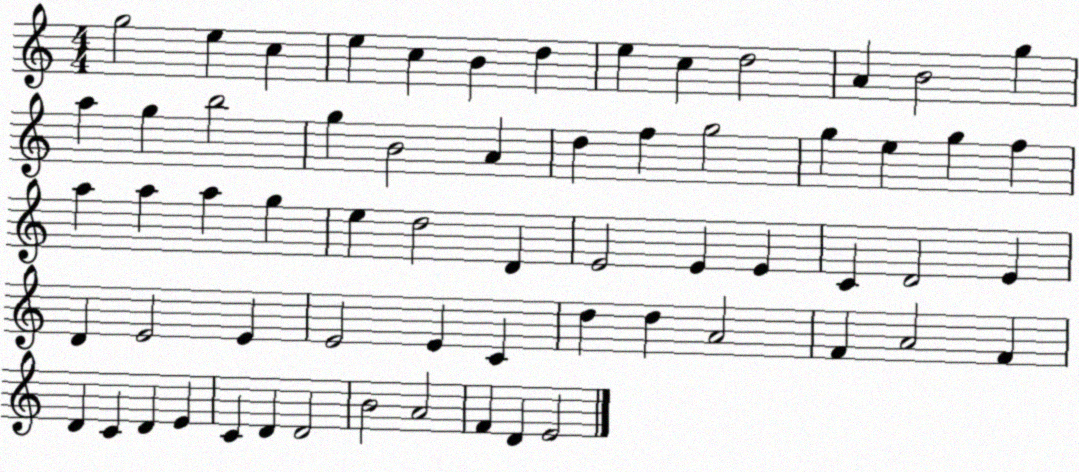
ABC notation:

X:1
T:
M:4/4
L:1/8
K:C
g4 e2 c2 | e2 c2 B2 d2 | e2 c2 d4 | A2 B4 g2 |
a2 g2 b4 | g2 B4 A2 | d2 f2 g4 | g2 e2 g2 f2 |
a2 a2 a2 g2 | e2 d4 D2 | E4 E2 E2 | C2 D4 E2 |
D2 E4 E2 | E4 E2 C2 | d2 d2 A4 | F2 A4 F2 |
D2 C2 D2 E2 | C2 D2 D4 | B4 A4 | F2 D2 E4 |]